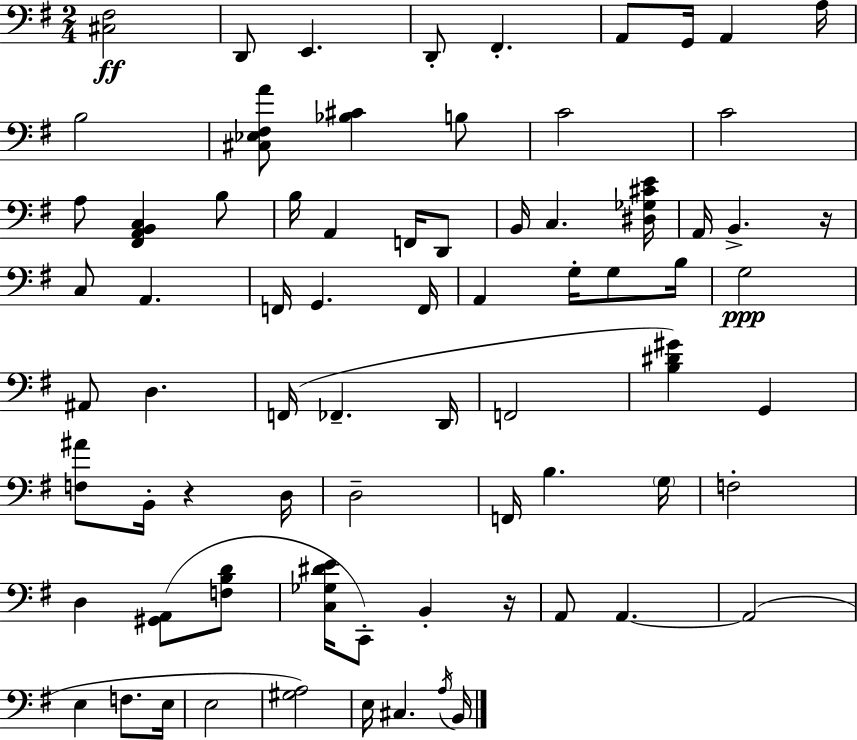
[C#3,F#3]/h D2/e E2/q. D2/e F#2/q. A2/e G2/s A2/q A3/s B3/h [C#3,Eb3,F#3,A4]/e [Bb3,C#4]/q B3/e C4/h C4/h A3/e [F#2,A2,B2,C3]/q B3/e B3/s A2/q F2/s D2/e B2/s C3/q. [D#3,Gb3,C#4,E4]/s A2/s B2/q. R/s C3/e A2/q. F2/s G2/q. F2/s A2/q G3/s G3/e B3/s G3/h A#2/e D3/q. F2/s Fb2/q. D2/s F2/h [B3,D#4,G#4]/q G2/q [F3,A#4]/e B2/s R/q D3/s D3/h F2/s B3/q. G3/s F3/h D3/q [G#2,A2]/e [F3,B3,D4]/e [C3,Gb3,D#4,E4]/s C2/e B2/q R/s A2/e A2/q. A2/h E3/q F3/e. E3/s E3/h [G#3,A3]/h E3/s C#3/q. {A3/s} B2/s